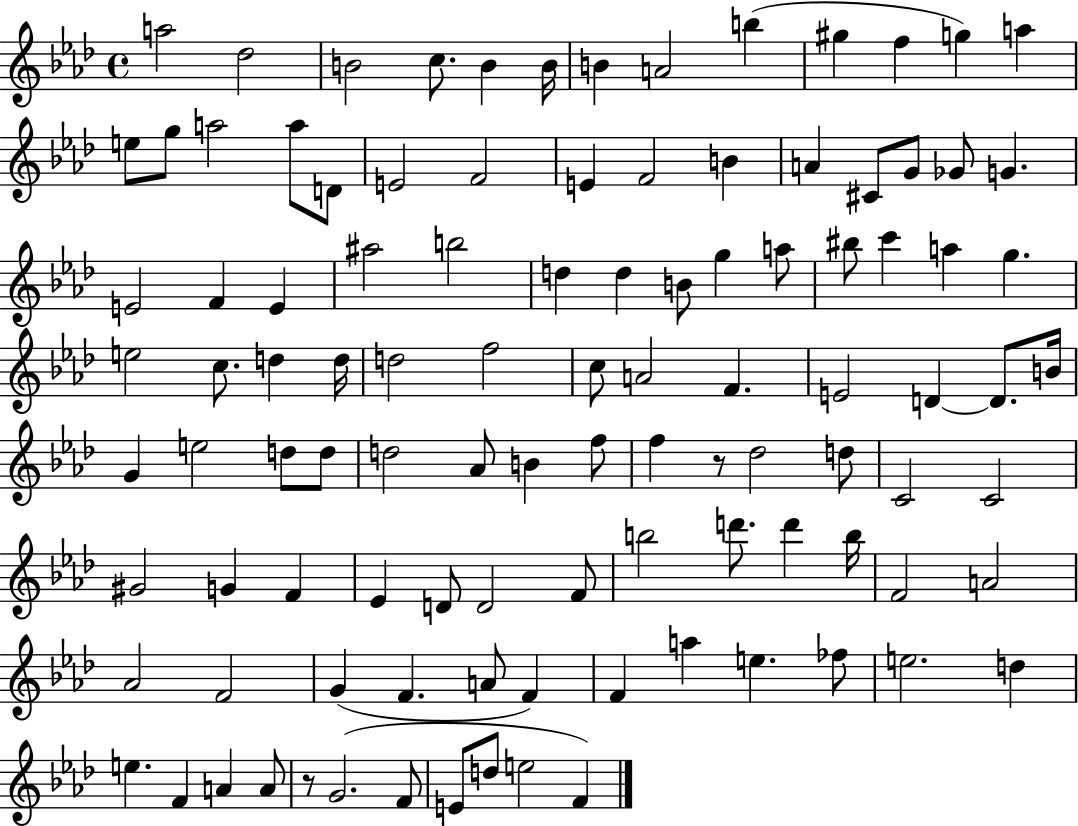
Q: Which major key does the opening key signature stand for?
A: Ab major